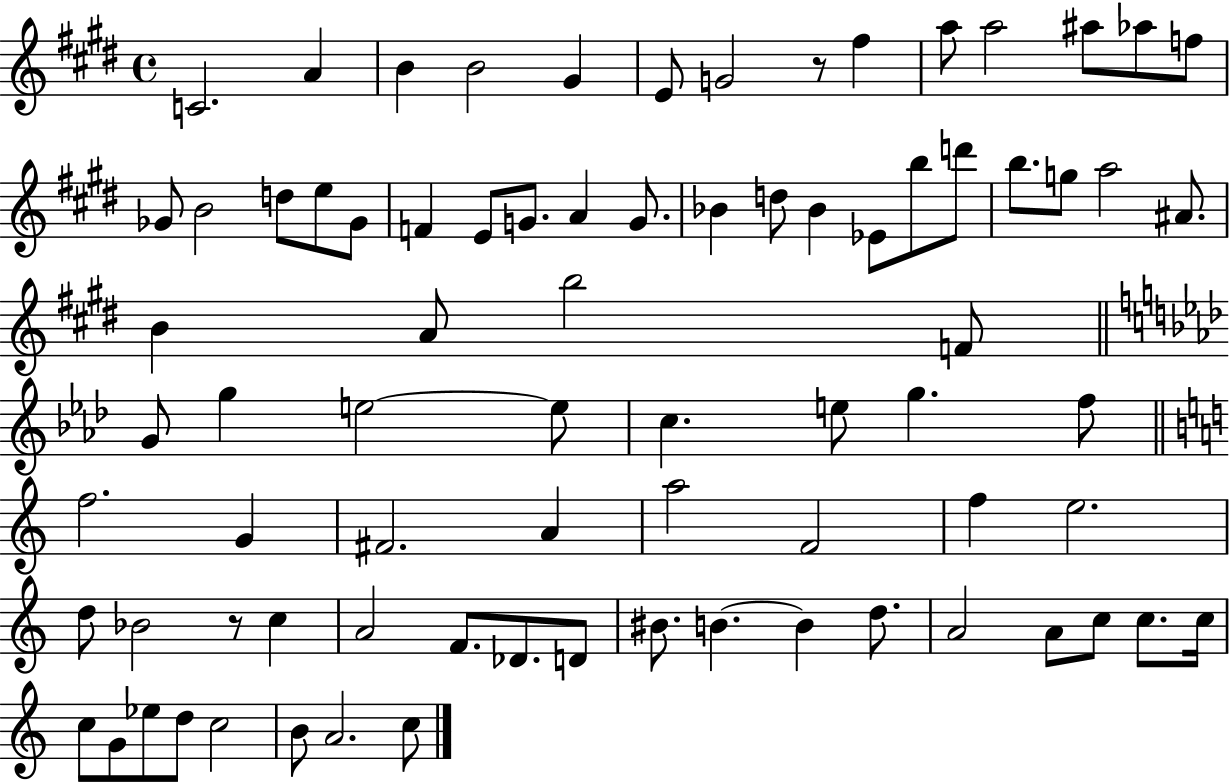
C4/h. A4/q B4/q B4/h G#4/q E4/e G4/h R/e F#5/q A5/e A5/h A#5/e Ab5/e F5/e Gb4/e B4/h D5/e E5/e Gb4/e F4/q E4/e G4/e. A4/q G4/e. Bb4/q D5/e Bb4/q Eb4/e B5/e D6/e B5/e. G5/e A5/h A#4/e. B4/q A4/e B5/h F4/e G4/e G5/q E5/h E5/e C5/q. E5/e G5/q. F5/e F5/h. G4/q F#4/h. A4/q A5/h F4/h F5/q E5/h. D5/e Bb4/h R/e C5/q A4/h F4/e. Db4/e. D4/e B#4/e. B4/q. B4/q D5/e. A4/h A4/e C5/e C5/e. C5/s C5/e G4/e Eb5/e D5/e C5/h B4/e A4/h. C5/e